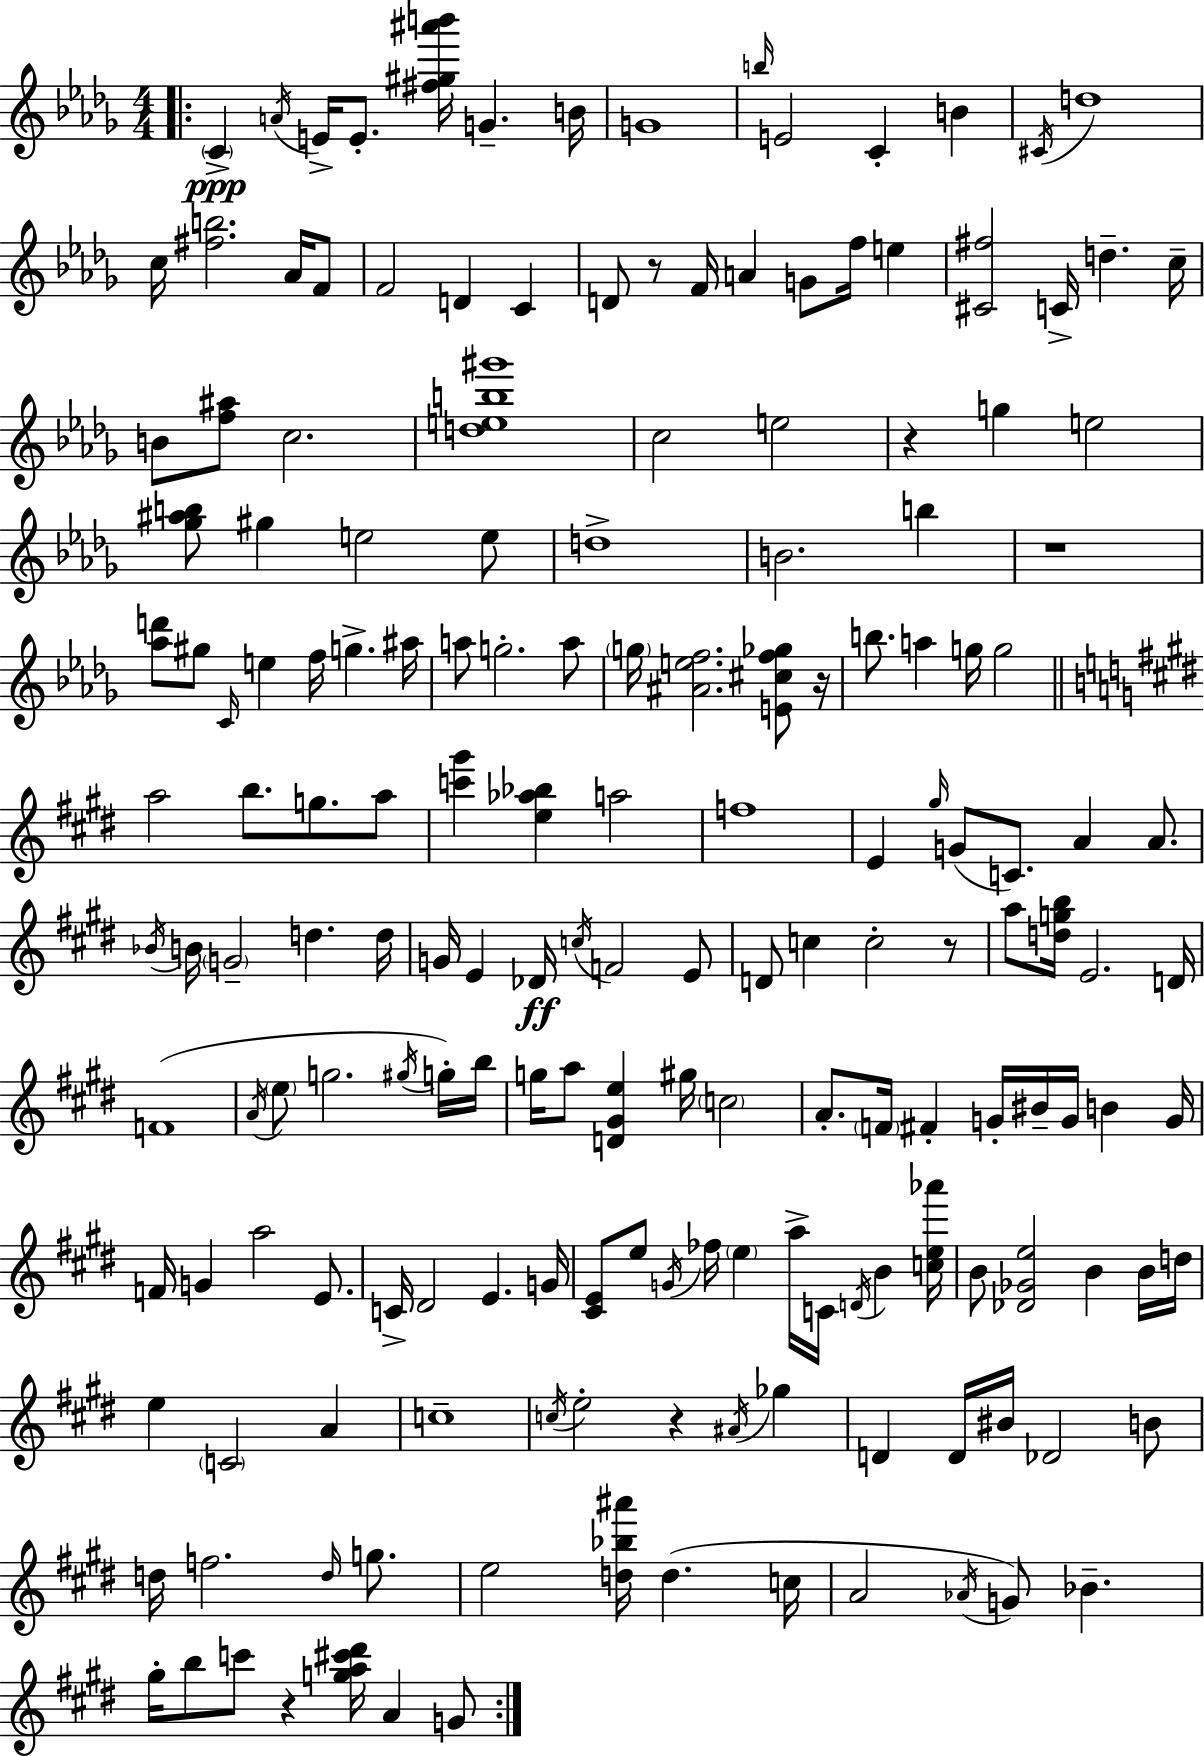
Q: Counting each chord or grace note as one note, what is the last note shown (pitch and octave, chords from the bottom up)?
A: G4